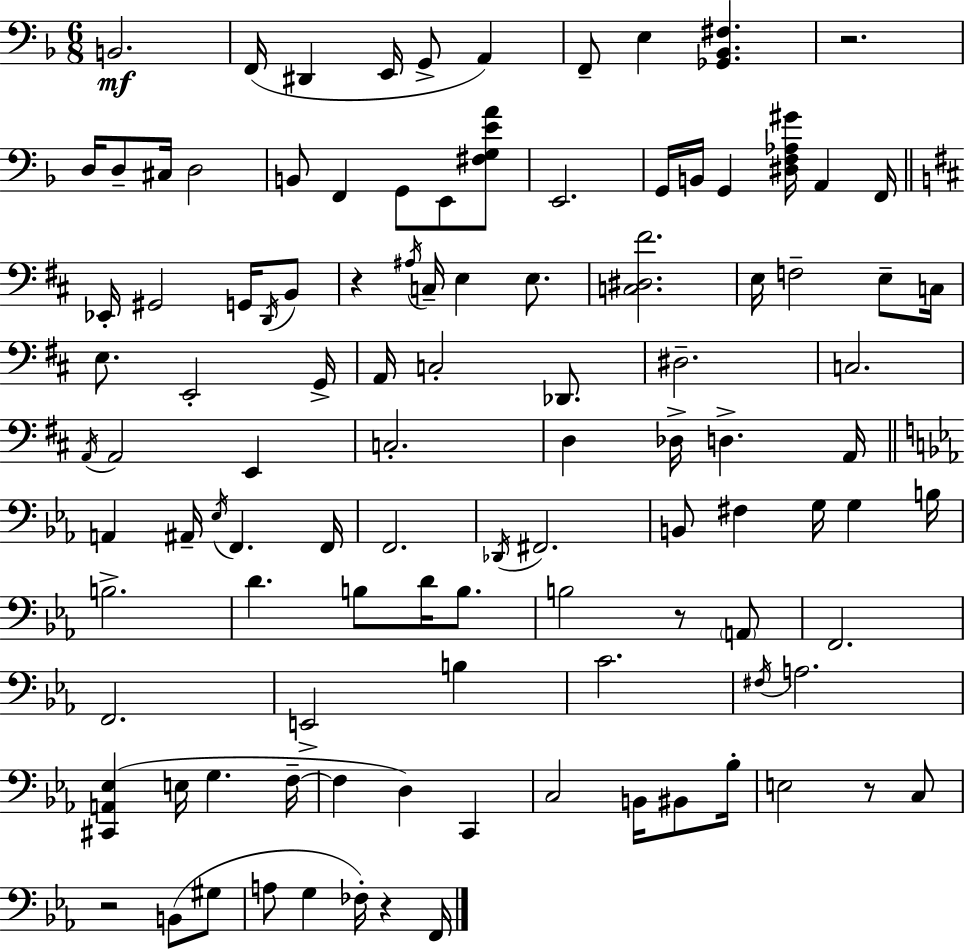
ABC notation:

X:1
T:
M:6/8
L:1/8
K:Dm clef=bass
!mf!=B,,6 | (F,,/2 ^D,,2 E,,/2 !accent!G,, A,,2) | !tenuto!F,, E,2 [_G,,B,,^F,]3 | z6 |
D,/2 !tenuto!D, ^C,/2 D,4 | =B,, F,,2 G,, E,, [^F,G,EA] | E,,6 | G,,/2 =B,,/2 G,,2 [^D,F,_A,^G]/2 =A,,2 F,,/2 ||
K:D clef=bass
._E,,/2 ^G,,4 =G,,/2 {/D,,/2} B,, | z2 {/^A,/2} !tenuto!=C,/2 E,2 E,3/2 | [=C,^D,F]6 | E,/2 !tenuto!=F,4 !tenuto!E, =C,/2 |
E,3/2 .E,,4 !accent!G,,/2 | A,,/2 .=C,4 _D,,3/2 | !tenuto!^D,6 | =C,6 |
{/A,,/2} A,,4 E,,2 | .=C,6 | D,2 !accent!_D,/2 !accent!=D,3 A,,/2 ||
K:Eb clef=bass
=A,,2 !tenuto!^A,,/2 {/E,/2} F,,3 F,,/2 | F,,6 | {/_D,,/2} ^F,,6 | =B,, ^F,2 G,/2 G,2 =B,/2 |
!accent!=B,6 | D3 =B, D/2 =B,3/2 | =B,4 z =A,, | F,,6 |
F,,6 | !accent!=E,,4 =B,2 | C6 | {/^F,/2} =A,6 |
([^C,,=A,,E,]2 =E,/2 G,3 !tenuto!F,/2- | F,2 D,2) C,,2 | C,4 =B,,/2 ^B,, ._B,/2 | =E,4 z C, |
z4 (=B,, ^G, | =A, G,2 ._F,/2) z2 =F,,/2 |]